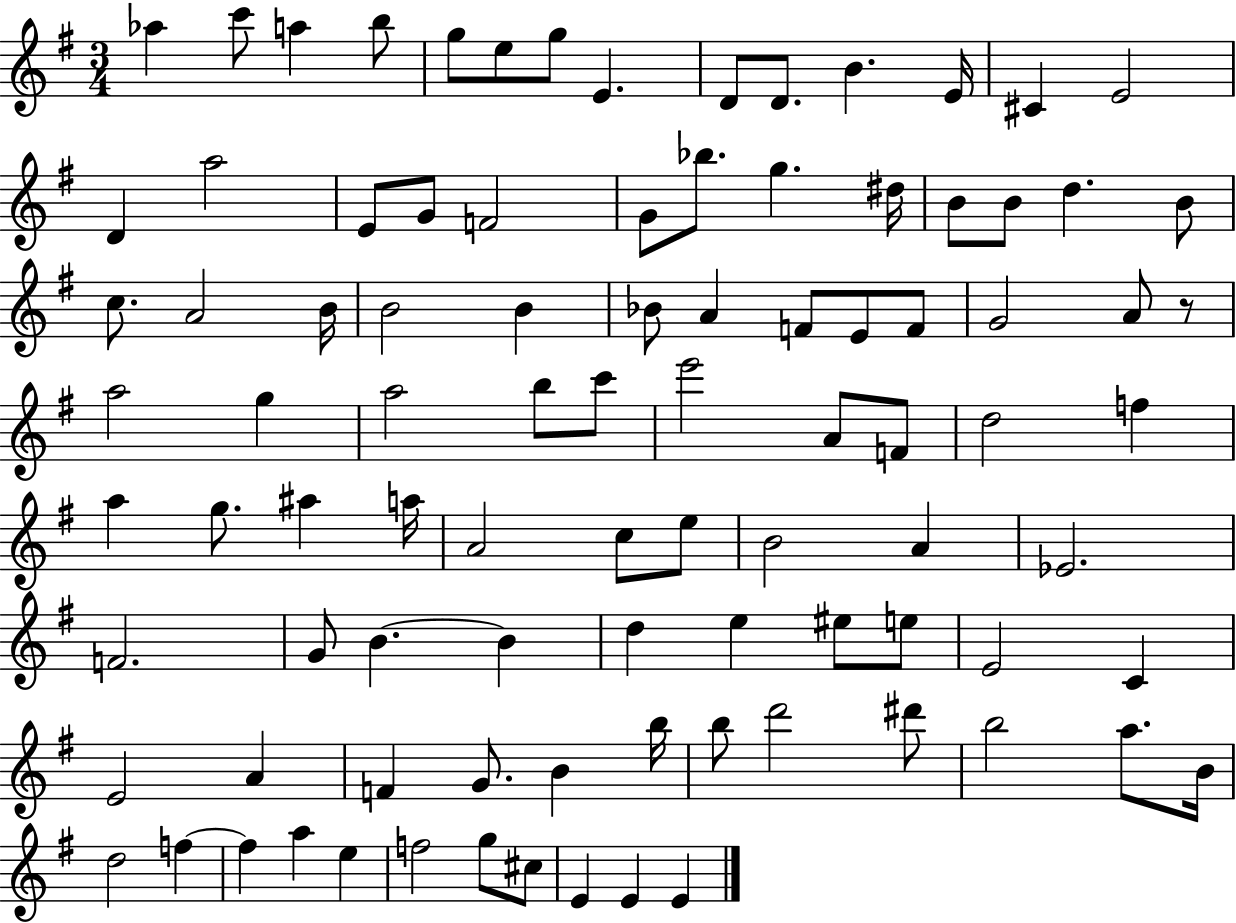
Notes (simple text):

Ab5/q C6/e A5/q B5/e G5/e E5/e G5/e E4/q. D4/e D4/e. B4/q. E4/s C#4/q E4/h D4/q A5/h E4/e G4/e F4/h G4/e Bb5/e. G5/q. D#5/s B4/e B4/e D5/q. B4/e C5/e. A4/h B4/s B4/h B4/q Bb4/e A4/q F4/e E4/e F4/e G4/h A4/e R/e A5/h G5/q A5/h B5/e C6/e E6/h A4/e F4/e D5/h F5/q A5/q G5/e. A#5/q A5/s A4/h C5/e E5/e B4/h A4/q Eb4/h. F4/h. G4/e B4/q. B4/q D5/q E5/q E#5/e E5/e E4/h C4/q E4/h A4/q F4/q G4/e. B4/q B5/s B5/e D6/h D#6/e B5/h A5/e. B4/s D5/h F5/q F5/q A5/q E5/q F5/h G5/e C#5/e E4/q E4/q E4/q